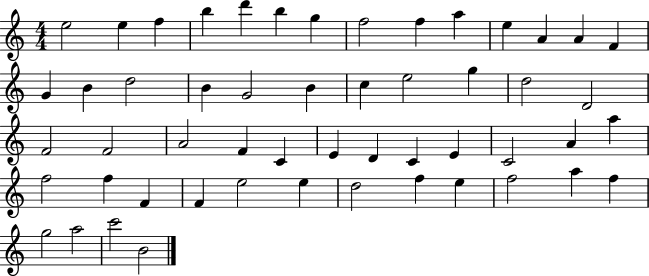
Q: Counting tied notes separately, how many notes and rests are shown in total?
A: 53